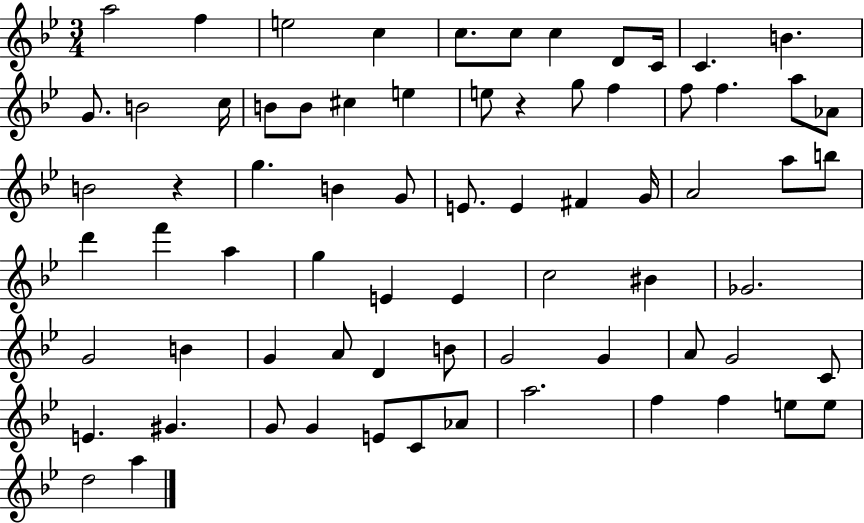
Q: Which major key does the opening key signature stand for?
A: Bb major